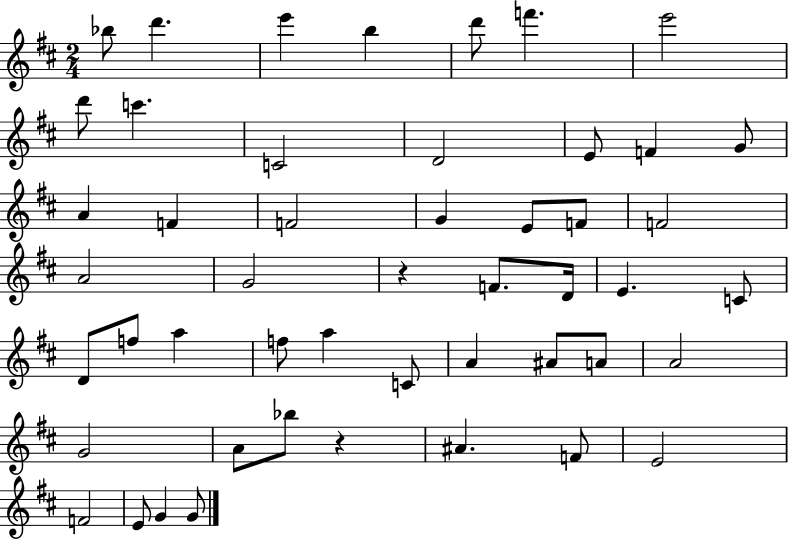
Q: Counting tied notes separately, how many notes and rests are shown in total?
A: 49